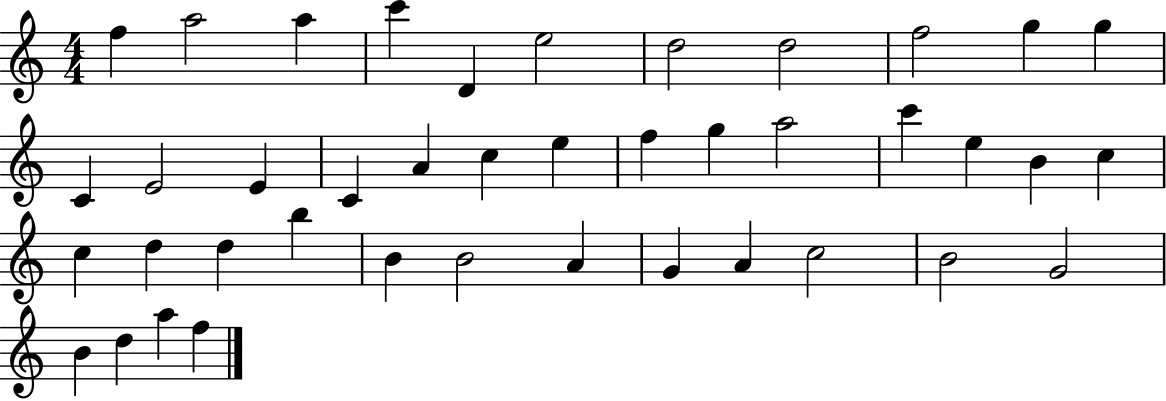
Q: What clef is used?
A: treble